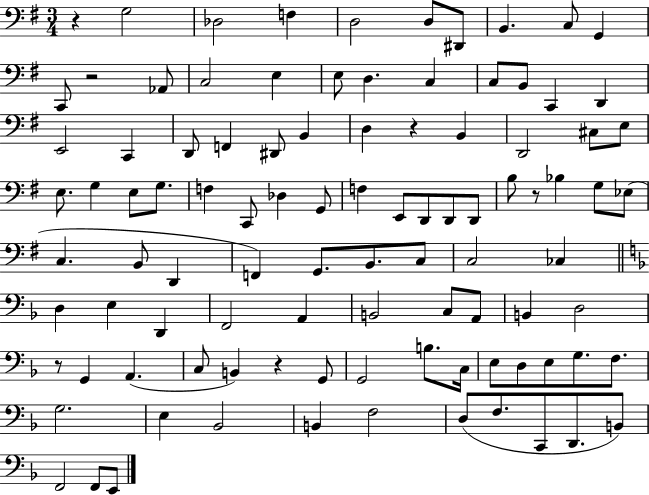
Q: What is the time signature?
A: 3/4